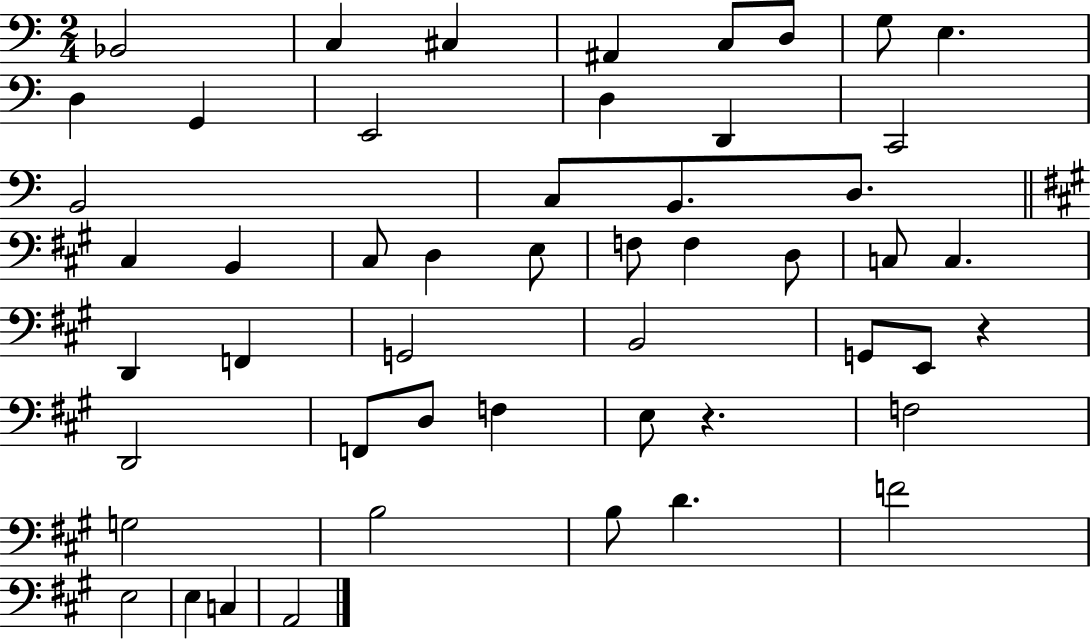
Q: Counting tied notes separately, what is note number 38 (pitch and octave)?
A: F3